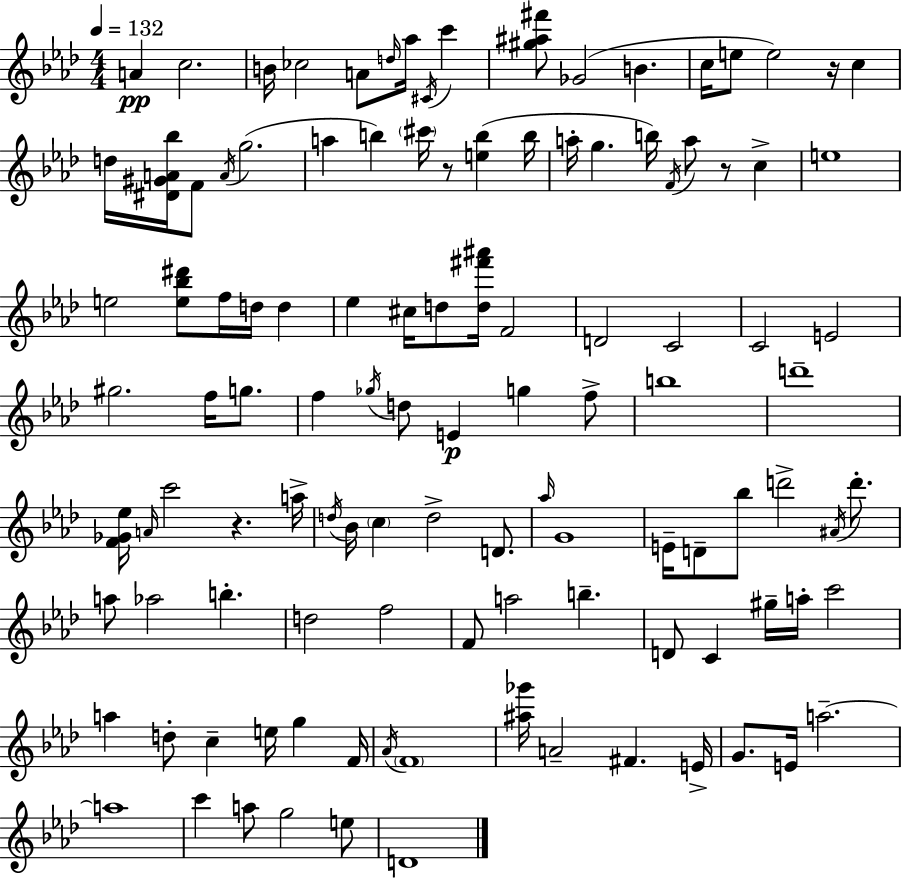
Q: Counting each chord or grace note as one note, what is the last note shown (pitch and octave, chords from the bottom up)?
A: D4